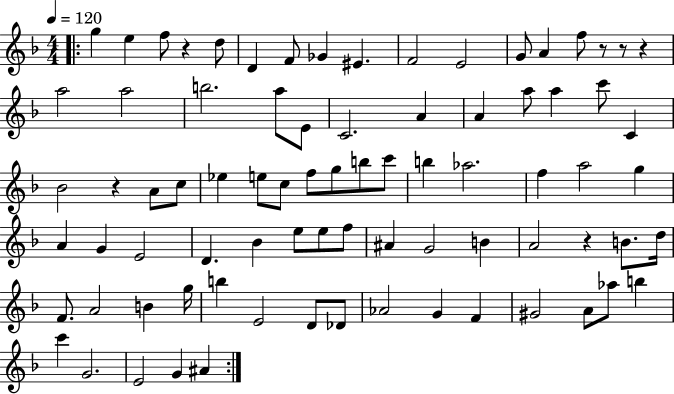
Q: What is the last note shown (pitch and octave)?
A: A#4